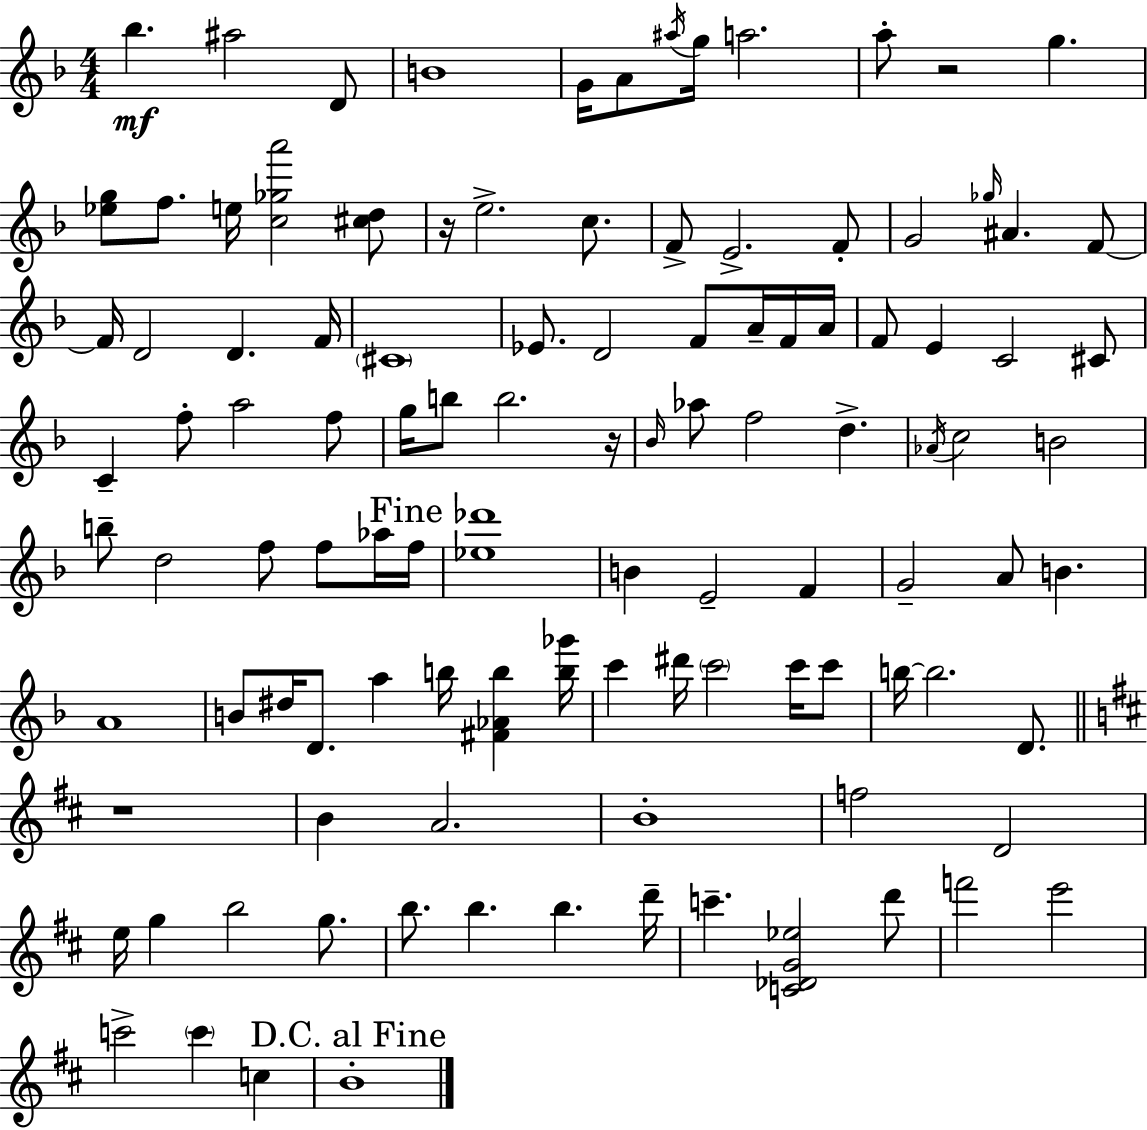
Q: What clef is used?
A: treble